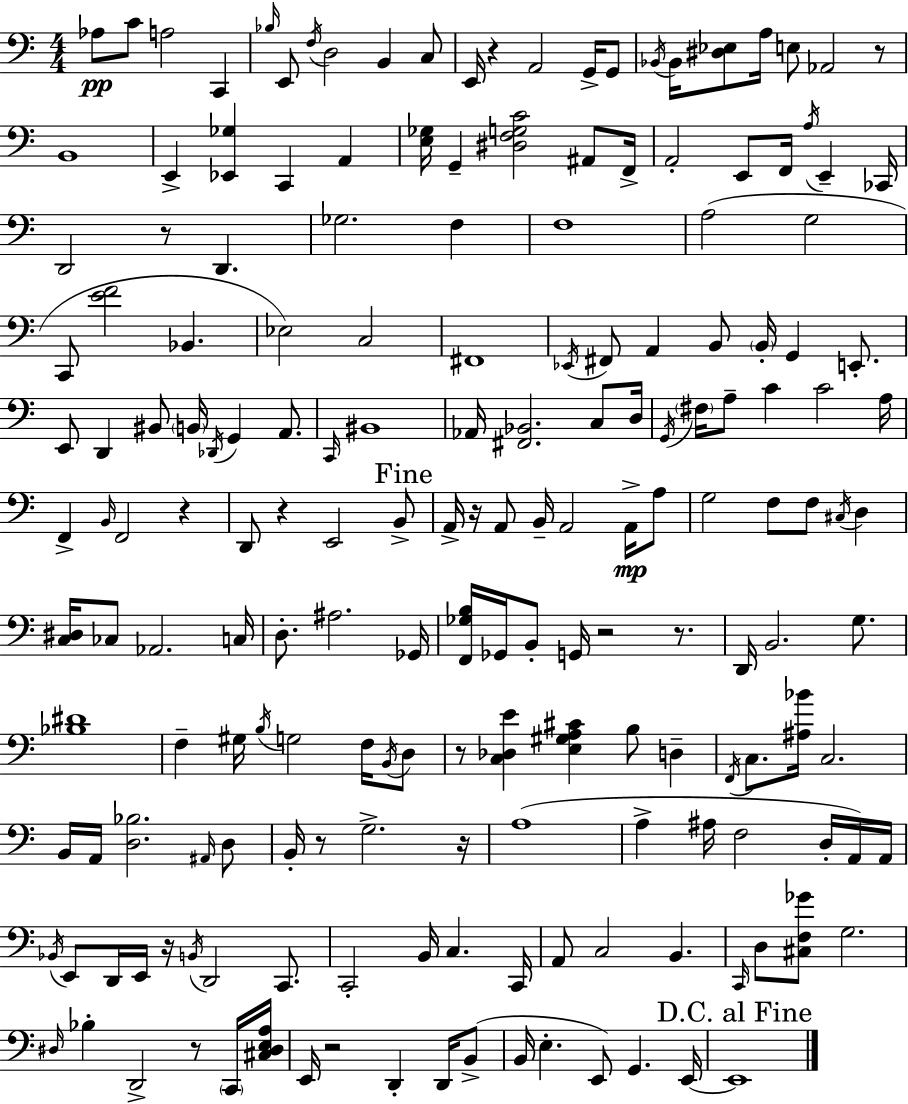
Ab3/e C4/e A3/h C2/q {Bb3/s} E2/e {F3/s} D3/h B2/q C3/e E2/s R/q A2/h G2/s G2/e {Bb2/s} Bb2/s [D#3,Eb3]/e A3/s E3/e Ab2/h R/e B2/w E2/q [Eb2,Gb3]/q C2/q A2/q [E3,Gb3]/s G2/q [D#3,F3,G3,C4]/h A#2/e F2/s A2/h E2/e F2/s {A3/s} E2/q Cb2/s D2/h R/e D2/q. Gb3/h. F3/q F3/w A3/h G3/h C2/e [E4,F4]/h Bb2/q. Eb3/h C3/h F#2/w {Eb2/s} F#2/e A2/q B2/e B2/s G2/q E2/e. E2/e D2/q B#2/e B2/s {Db2/s} G2/q A2/e. {C2/s} B#2/w Ab2/s [F#2,Bb2]/h. C3/e D3/s {G2/s} F#3/s A3/e C4/q C4/h A3/s F2/q {B2/s} F2/h R/q D2/e R/q E2/h B2/e A2/s R/s A2/e B2/s A2/h A2/s A3/e G3/h F3/e F3/e {C#3/s} D3/q [C3,D#3]/s Cb3/e Ab2/h. C3/s D3/e. A#3/h. Gb2/s [F2,Gb3,B3]/s Gb2/s B2/e G2/s R/h R/e. D2/s B2/h. G3/e. [Bb3,D#4]/w F3/q G#3/s {B3/s} G3/h F3/s {B2/s} D3/e R/e [C3,Db3,E4]/q [E3,G#3,A3,C#4]/q B3/e D3/q {F2/s} C3/e. [A#3,Bb4]/s C3/h. B2/s A2/s [D3,Bb3]/h. {A#2/s} D3/e B2/s R/e G3/h. R/s A3/w A3/q A#3/s F3/h D3/s A2/s A2/s {Bb2/s} E2/e D2/s E2/s R/s {B2/s} D2/h C2/e. C2/h B2/s C3/q. C2/s A2/e C3/h B2/q. {C2/s} D3/e [C#3,F3,Gb4]/e G3/h. {D#3/s} Bb3/q D2/h R/e C2/s [C#3,D#3,E3,A3]/s E2/s R/h D2/q D2/s B2/e B2/s E3/q. E2/e G2/q. E2/s E2/w